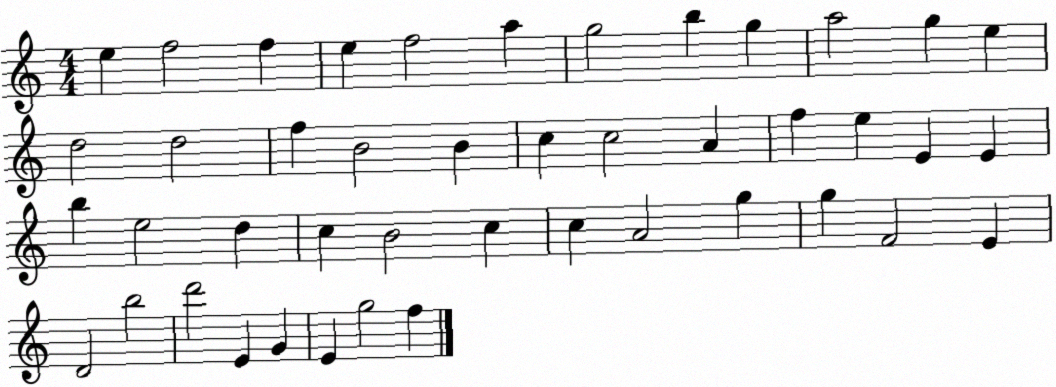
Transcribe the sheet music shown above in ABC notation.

X:1
T:
M:4/4
L:1/8
K:C
e2 f4 f2 | e2 f4 a2 | g4 b2 g2 | a4 g2 e2 |
d4 d4 | f2 B4 B2 | c2 c4 A2 | f2 e2 E2 E2 |
b2 e4 d2 | c2 B4 c2 | c2 A4 g2 | g2 F4 E2 |
D4 b4 | d'4 E2 G2 | E2 g4 f2 |]